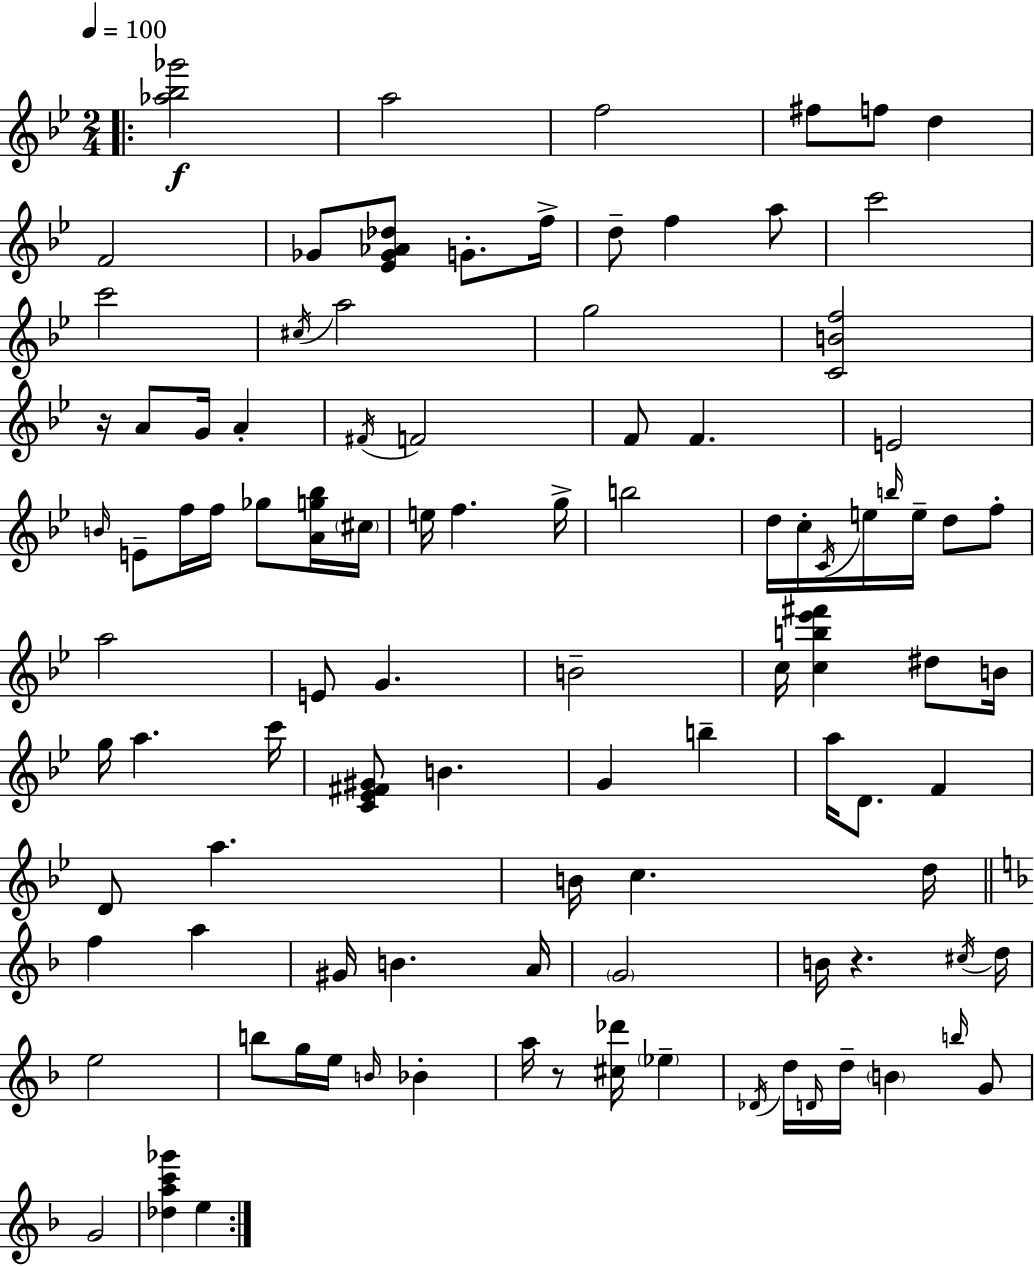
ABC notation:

X:1
T:
M:2/4
L:1/8
Q:1/4=100
K:Bb
|: !f![_ab_g']4 | a4 | f4 | ^f =f d2 |
F4 | _G [E_G_A_d] .=G3/2 !accent!f/2 | !tenuto!d f2 a | c'4 |
c'4 | {/^c/2} a4 | g4 | [C=Bf]4 |
z/2 A G/2 .A2 | {/^F/2} =F4 | F F3 | =E4 |
{=B/2} !tenuto!=E f/2 f/2 _g [A=g_b]/2 ^c/2 | =e/2 f3 !accent!g/2 | =b4 | d/2 .c/2 {/C/2} =e/2 {=b/2} !tenuto!=e/2 d .f |
a4 | =E G3 | !tenuto!=B4 | c/2 [c=be'^f']2 ^d =B/2 |
g/2 a3 c'/2 | [CE^F^G] =B3 | G2 !tenuto!=b2 | a/2 D3/2 F2 |
D a3 | =B/2 c3 d/2 ||
K:F
f2 a2 | ^G/2 =B3 A/2 | G4 | =B/2 z3 {/^c/2} d/2 |
e4 | =b g/2 e/2 {=B/2} ._B2 | a/2 z [^c_d']/2 !tenuto!_e2 | {/_D/2} =d/2 {=D/2} !tenuto!=d/2 =B2 {=b/2} G |
G4 | [_dac'_g']2 e2 :|